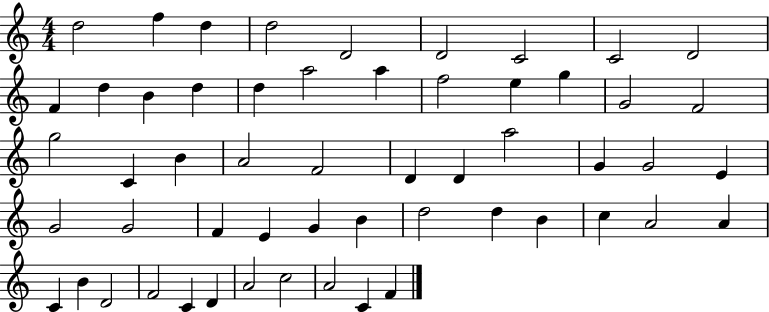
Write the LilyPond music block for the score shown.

{
  \clef treble
  \numericTimeSignature
  \time 4/4
  \key c \major
  d''2 f''4 d''4 | d''2 d'2 | d'2 c'2 | c'2 d'2 | \break f'4 d''4 b'4 d''4 | d''4 a''2 a''4 | f''2 e''4 g''4 | g'2 f'2 | \break g''2 c'4 b'4 | a'2 f'2 | d'4 d'4 a''2 | g'4 g'2 e'4 | \break g'2 g'2 | f'4 e'4 g'4 b'4 | d''2 d''4 b'4 | c''4 a'2 a'4 | \break c'4 b'4 d'2 | f'2 c'4 d'4 | a'2 c''2 | a'2 c'4 f'4 | \break \bar "|."
}